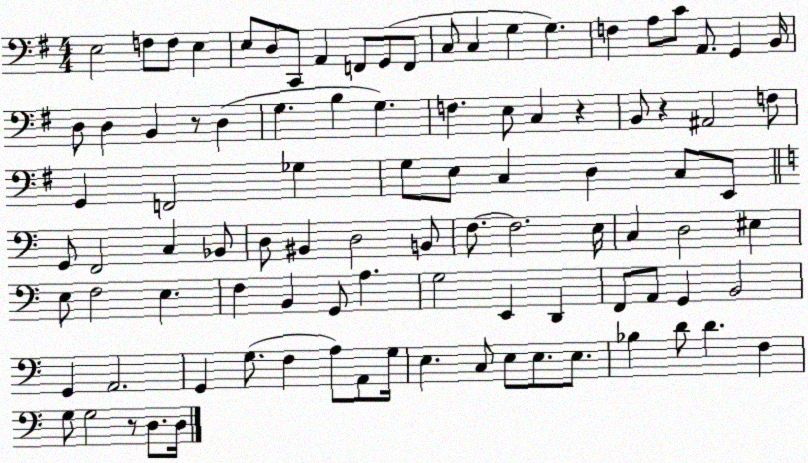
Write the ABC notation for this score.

X:1
T:
M:4/4
L:1/8
K:G clef=bass
E,4 =F, =F, E,2 | E, D, C,, A,,2 =F,, (G,, =F,, | C, C,2 G,2 G,3) | =F,2 A, C A,,3/2 G,,2 B,,/2 |
D, D,2 B,,2 z (D,2 | G,3 B,2 G,3) | =F,3 E, C,2 z2 | B,, z2 ^A,,4 =F, |
G,,2 =F,,4 _G,2 | G, E, C,2 D,2 C, E,, ||
K:C clef=bass
G,, F,,4 C,2 _B,, | D, ^B,,2 D,4 =B,, | F,3/2- F,6 E,/2 | C,2 D,4 ^E,2 |
E, F,4 E,3 | F,2 B,,2 G,, A,3 | G,4 E,,2 D,,2 | F,, A,, G,,2 B,,4 |
G,,2 A,,6 | G,,2 (G,3/2 F,2 A,) A,, G,/2 | E,3 C, E, E,3/2 E,3/2 | _B,2 D D3 F,2 |
G, G,4 z D,3/2 D,/2 |]